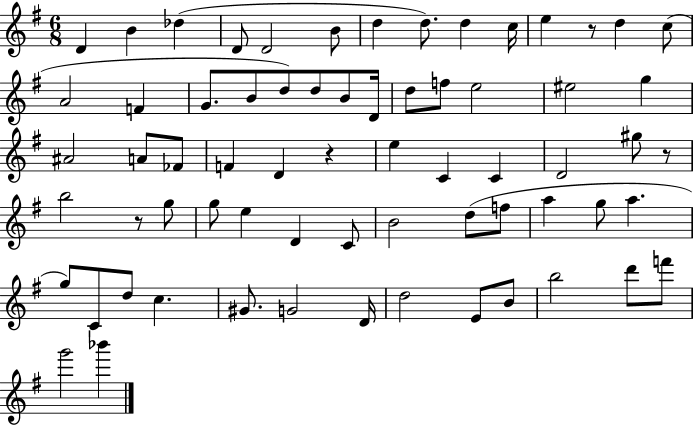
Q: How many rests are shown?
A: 4